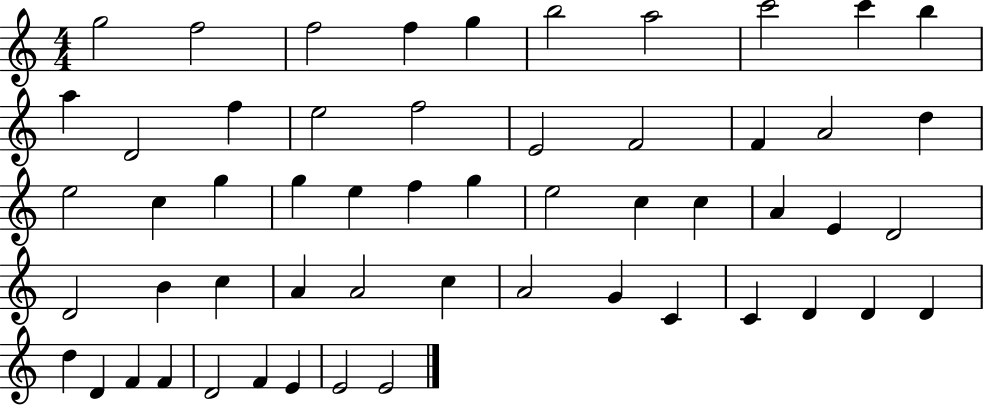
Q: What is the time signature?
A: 4/4